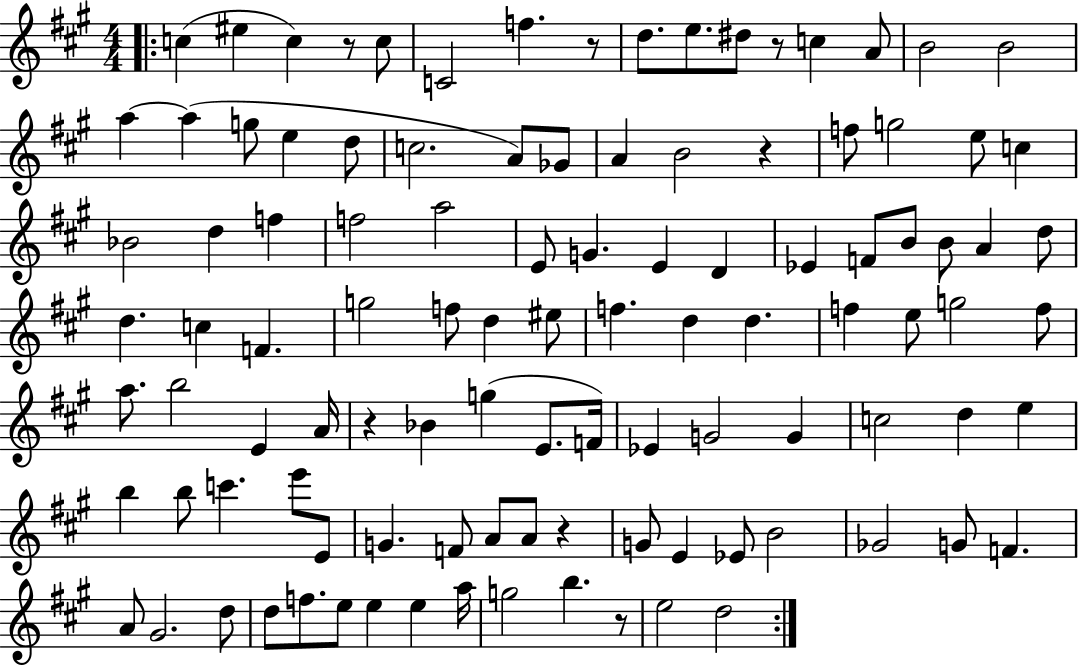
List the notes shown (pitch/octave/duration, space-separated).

C5/q E#5/q C5/q R/e C5/e C4/h F5/q. R/e D5/e. E5/e. D#5/e R/e C5/q A4/e B4/h B4/h A5/q A5/q G5/e E5/q D5/e C5/h. A4/e Gb4/e A4/q B4/h R/q F5/e G5/h E5/e C5/q Bb4/h D5/q F5/q F5/h A5/h E4/e G4/q. E4/q D4/q Eb4/q F4/e B4/e B4/e A4/q D5/e D5/q. C5/q F4/q. G5/h F5/e D5/q E#5/e F5/q. D5/q D5/q. F5/q E5/e G5/h F5/e A5/e. B5/h E4/q A4/s R/q Bb4/q G5/q E4/e. F4/s Eb4/q G4/h G4/q C5/h D5/q E5/q B5/q B5/e C6/q. E6/e E4/e G4/q. F4/e A4/e A4/e R/q G4/e E4/q Eb4/e B4/h Gb4/h G4/e F4/q. A4/e G#4/h. D5/e D5/e F5/e. E5/e E5/q E5/q A5/s G5/h B5/q. R/e E5/h D5/h